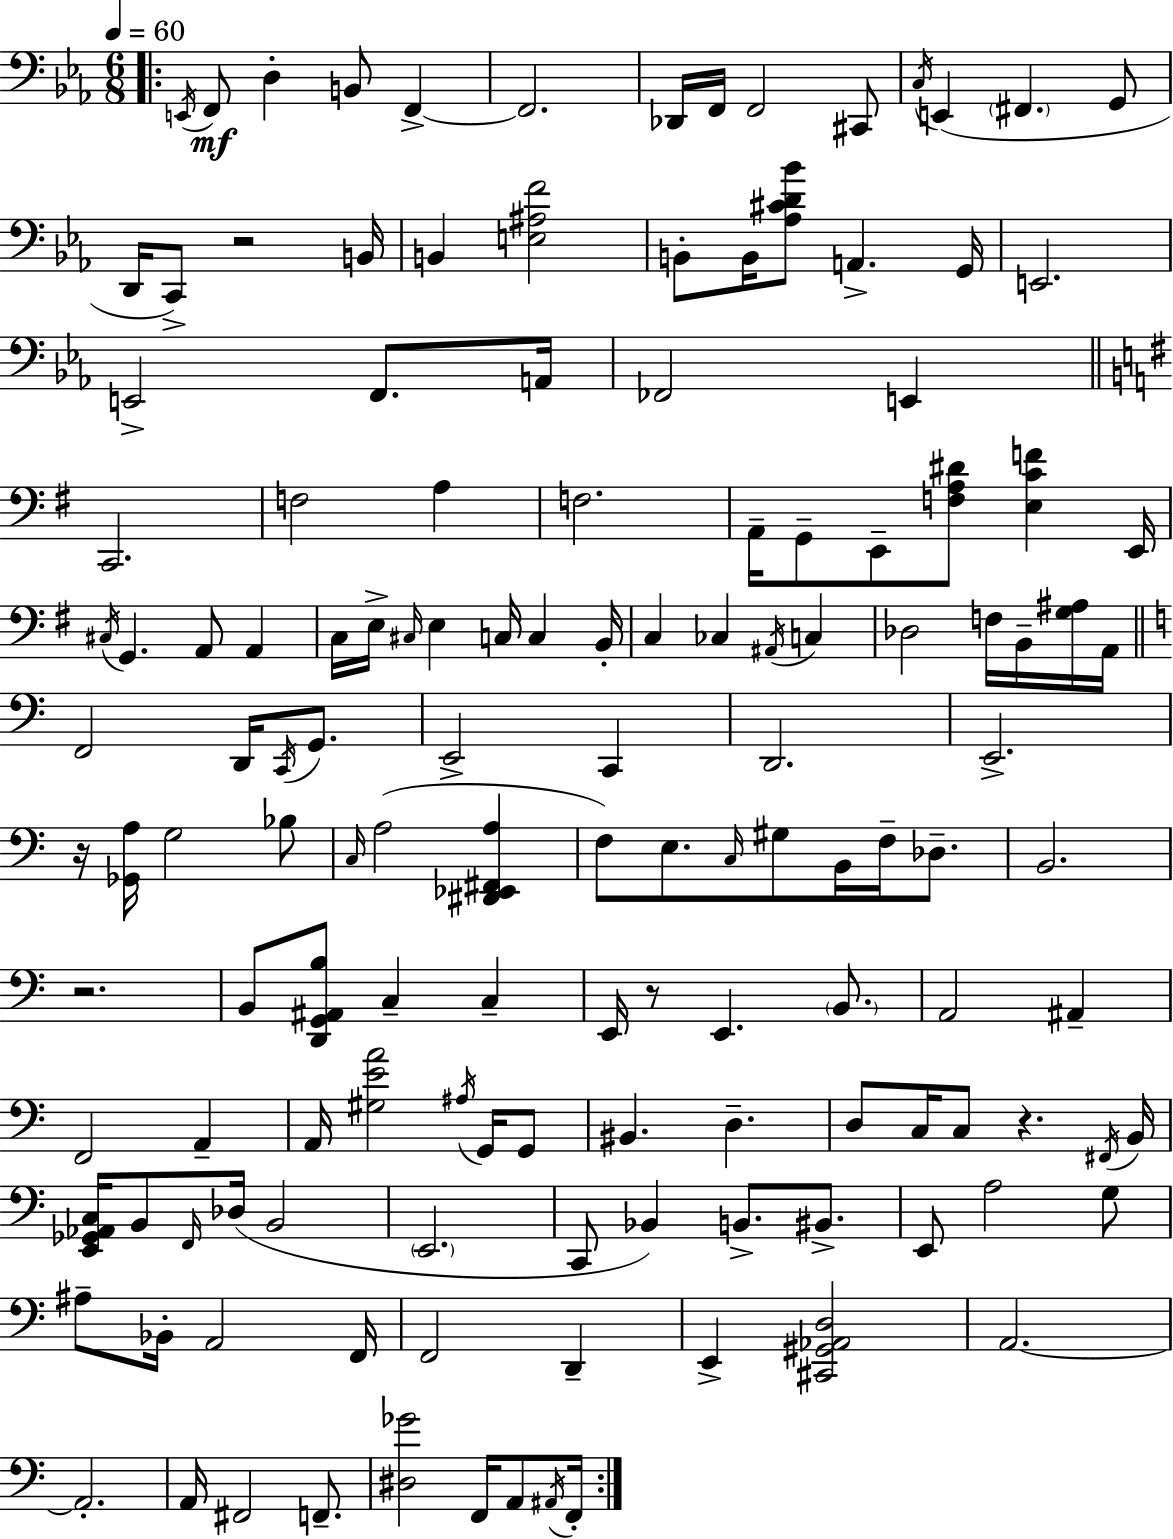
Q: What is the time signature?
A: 6/8